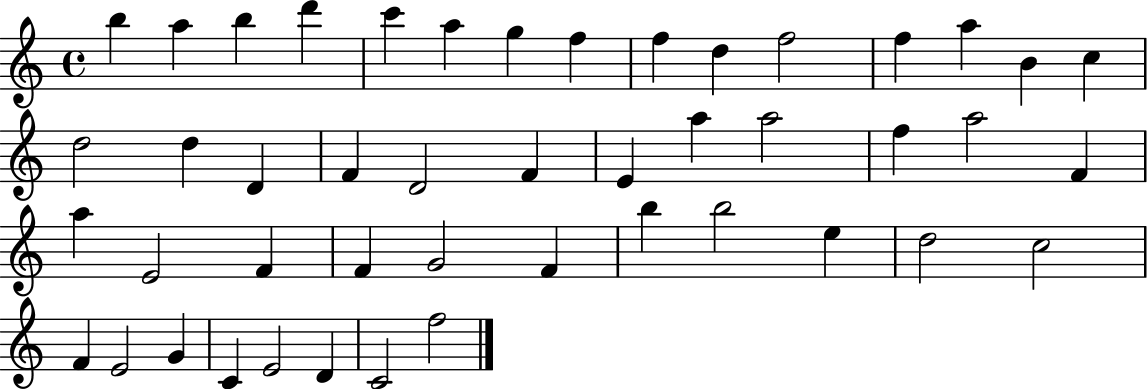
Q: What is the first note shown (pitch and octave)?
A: B5